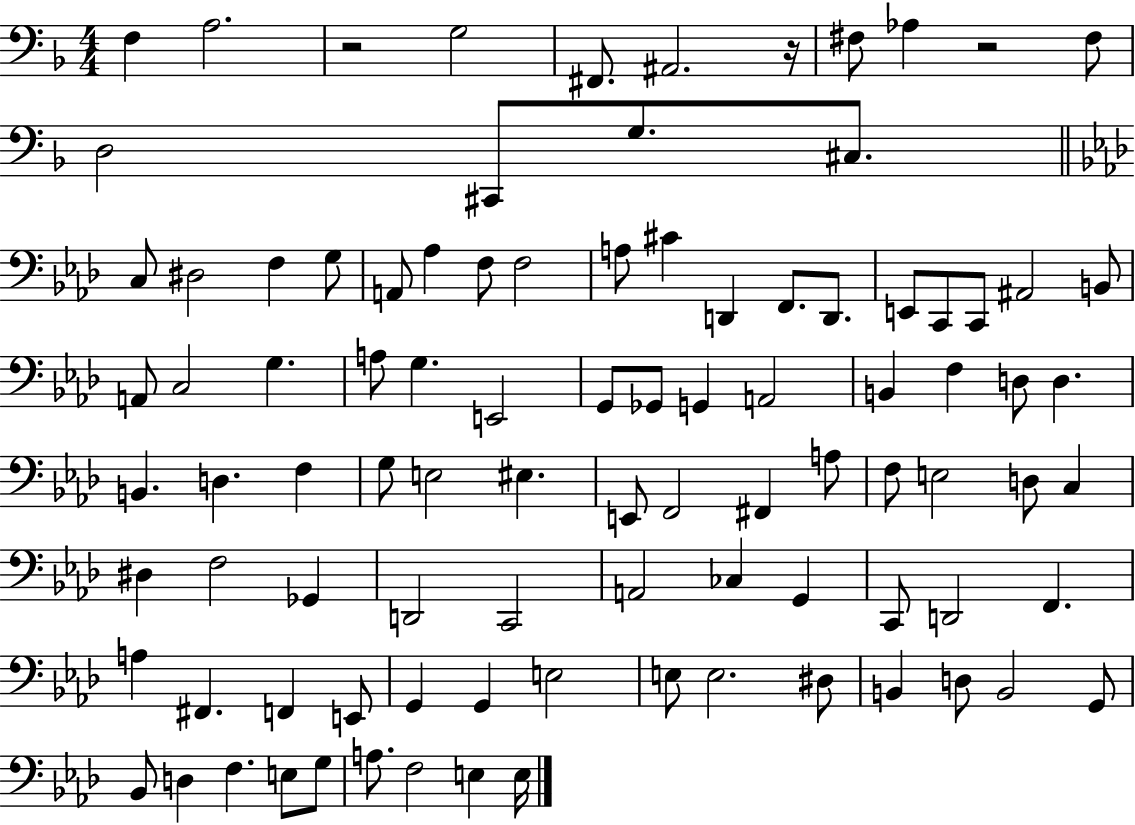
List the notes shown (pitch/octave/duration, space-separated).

F3/q A3/h. R/h G3/h F#2/e. A#2/h. R/s F#3/e Ab3/q R/h F#3/e D3/h C#2/e G3/e. C#3/e. C3/e D#3/h F3/q G3/e A2/e Ab3/q F3/e F3/h A3/e C#4/q D2/q F2/e. D2/e. E2/e C2/e C2/e A#2/h B2/e A2/e C3/h G3/q. A3/e G3/q. E2/h G2/e Gb2/e G2/q A2/h B2/q F3/q D3/e D3/q. B2/q. D3/q. F3/q G3/e E3/h E#3/q. E2/e F2/h F#2/q A3/e F3/e E3/h D3/e C3/q D#3/q F3/h Gb2/q D2/h C2/h A2/h Cb3/q G2/q C2/e D2/h F2/q. A3/q F#2/q. F2/q E2/e G2/q G2/q E3/h E3/e E3/h. D#3/e B2/q D3/e B2/h G2/e Bb2/e D3/q F3/q. E3/e G3/e A3/e. F3/h E3/q E3/s